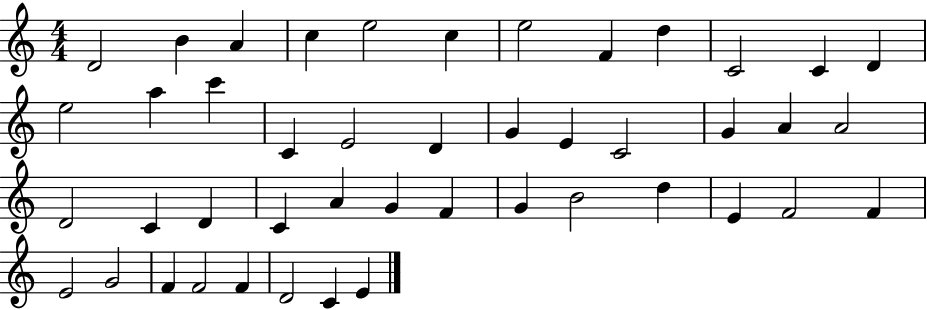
X:1
T:
M:4/4
L:1/8
K:C
D4 B2 A2 | c2 e4 c2 | e4 F2 d2 | C4 C2 D2 |
e4 a2 c'2 | C2 E4 D2 | G2 E2 C4 | G2 A2 A4 |
D4 C2 D2 | C2 A2 G2 F2 | G2 B4 d2 | E2 F4 F2 |
E4 G4 | F2 F4 F2 | D4 C2 E2 |]